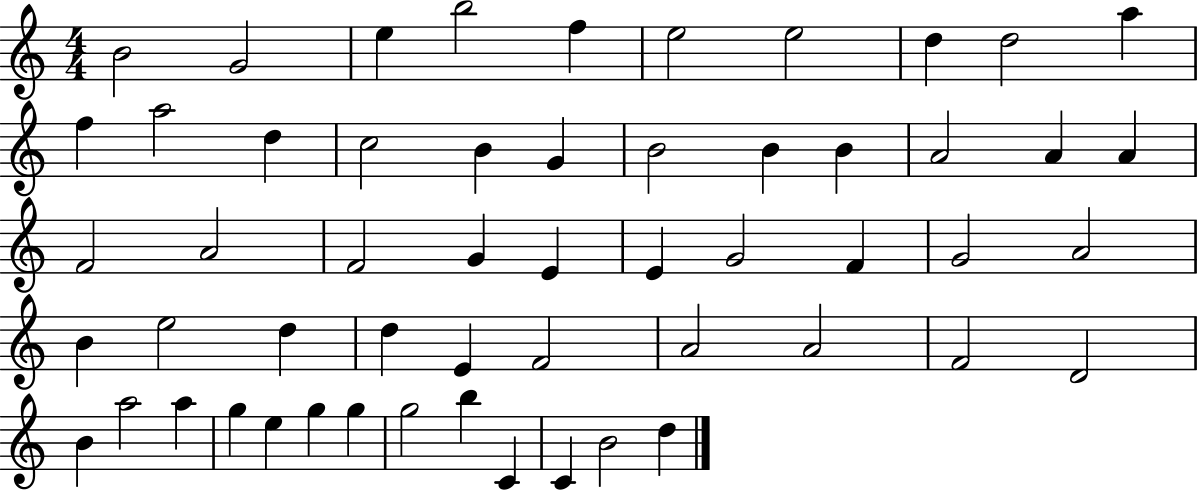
B4/h G4/h E5/q B5/h F5/q E5/h E5/h D5/q D5/h A5/q F5/q A5/h D5/q C5/h B4/q G4/q B4/h B4/q B4/q A4/h A4/q A4/q F4/h A4/h F4/h G4/q E4/q E4/q G4/h F4/q G4/h A4/h B4/q E5/h D5/q D5/q E4/q F4/h A4/h A4/h F4/h D4/h B4/q A5/h A5/q G5/q E5/q G5/q G5/q G5/h B5/q C4/q C4/q B4/h D5/q